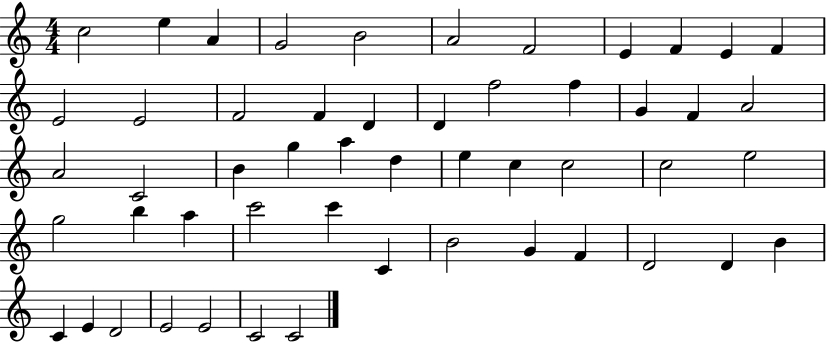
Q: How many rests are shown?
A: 0